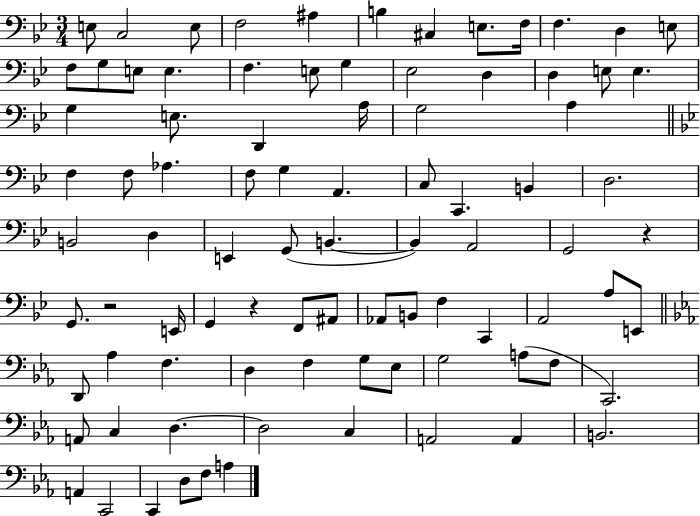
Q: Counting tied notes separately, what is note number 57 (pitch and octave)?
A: C2